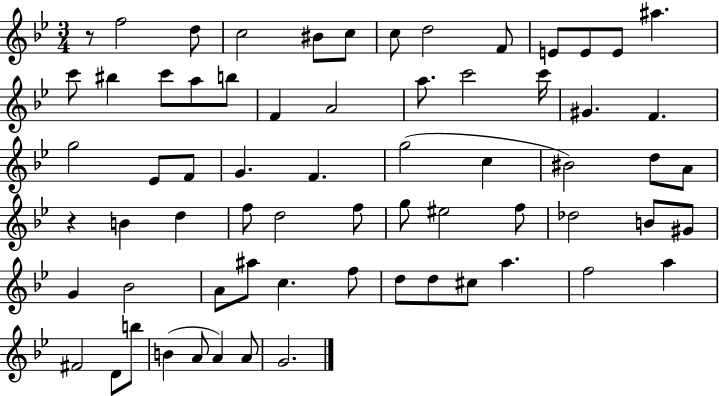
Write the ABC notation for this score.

X:1
T:
M:3/4
L:1/8
K:Bb
z f4 d | c4 ^B c | c d4 F | =E =E =E ^a3 |
c' ^b2 c' a =b | F2 A4 | a3/2 c'4 c'/2 | ^G3 F3 |
g4 E F | G3 F3 | (g4 c2 | ^B4) d A |
z2 =B2 d2 | f d4 f | g ^e4 f | _d4 =B ^G |
G2 B4 | A ^a c3 f | d d ^c a3 | f4 a2 |
^F4 D =b | (=B2 A A2) A | G6 |]